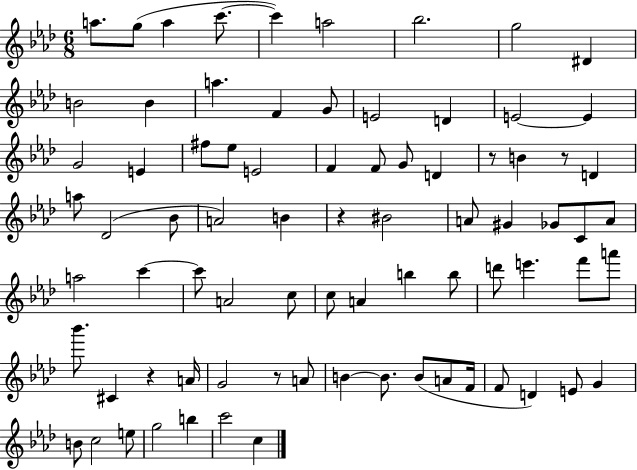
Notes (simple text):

A5/e. G5/e A5/q C6/e. C6/q A5/h Bb5/h. G5/h D#4/q B4/h B4/q A5/q. F4/q G4/e E4/h D4/q E4/h E4/q G4/h E4/q F#5/e Eb5/e E4/h F4/q F4/e G4/e D4/q R/e B4/q R/e D4/q A5/e Db4/h Bb4/e A4/h B4/q R/q B#4/h A4/e G#4/q Gb4/e C4/e A4/e A5/h C6/q C6/e A4/h C5/e C5/e A4/q B5/q B5/e D6/e E6/q. F6/e A6/e Bb6/e. C#4/q R/q A4/s G4/h R/e A4/e B4/q B4/e. B4/e A4/e F4/s F4/e D4/q E4/e G4/q B4/e C5/h E5/e G5/h B5/q C6/h C5/q